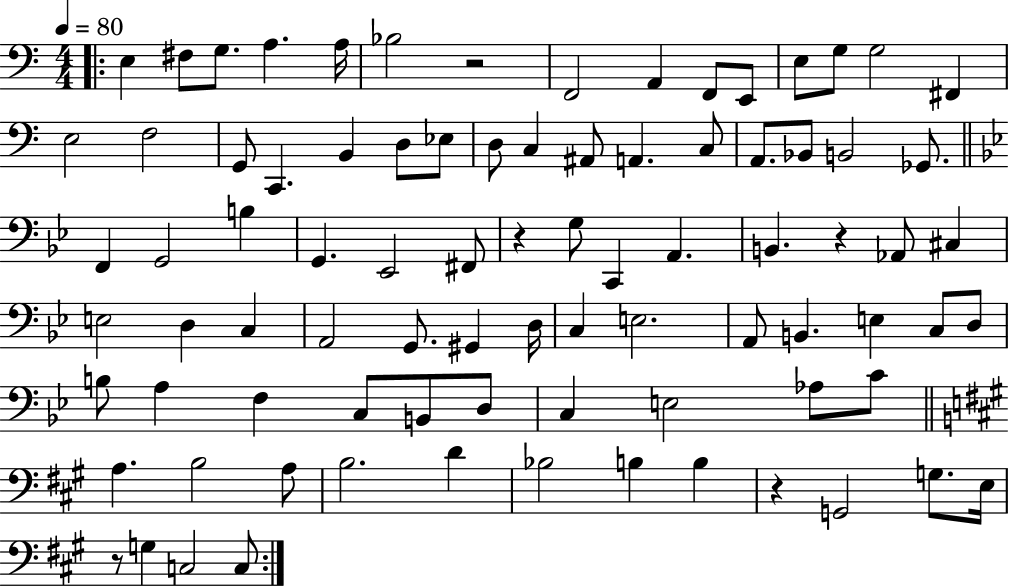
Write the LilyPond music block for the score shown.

{
  \clef bass
  \numericTimeSignature
  \time 4/4
  \key c \major
  \tempo 4 = 80
  \repeat volta 2 { \bar ".|:" e4 fis8 g8. a4. a16 | bes2 r2 | f,2 a,4 f,8 e,8 | e8 g8 g2 fis,4 | \break e2 f2 | g,8 c,4. b,4 d8 ees8 | d8 c4 ais,8 a,4. c8 | a,8. bes,8 b,2 ges,8. | \break \bar "||" \break \key g \minor f,4 g,2 b4 | g,4. ees,2 fis,8 | r4 g8 c,4 a,4. | b,4. r4 aes,8 cis4 | \break e2 d4 c4 | a,2 g,8. gis,4 d16 | c4 e2. | a,8 b,4. e4 c8 d8 | \break b8 a4 f4 c8 b,8 d8 | c4 e2 aes8 c'8 | \bar "||" \break \key a \major a4. b2 a8 | b2. d'4 | bes2 b4 b4 | r4 g,2 g8. e16 | \break r8 g4 c2 c8 | }
}